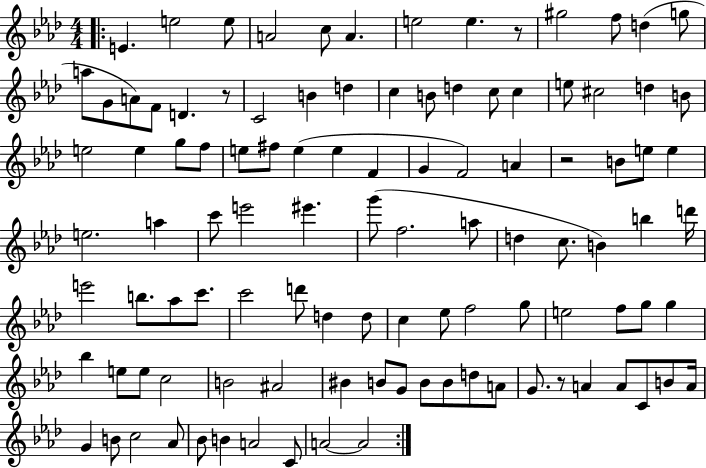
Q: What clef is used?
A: treble